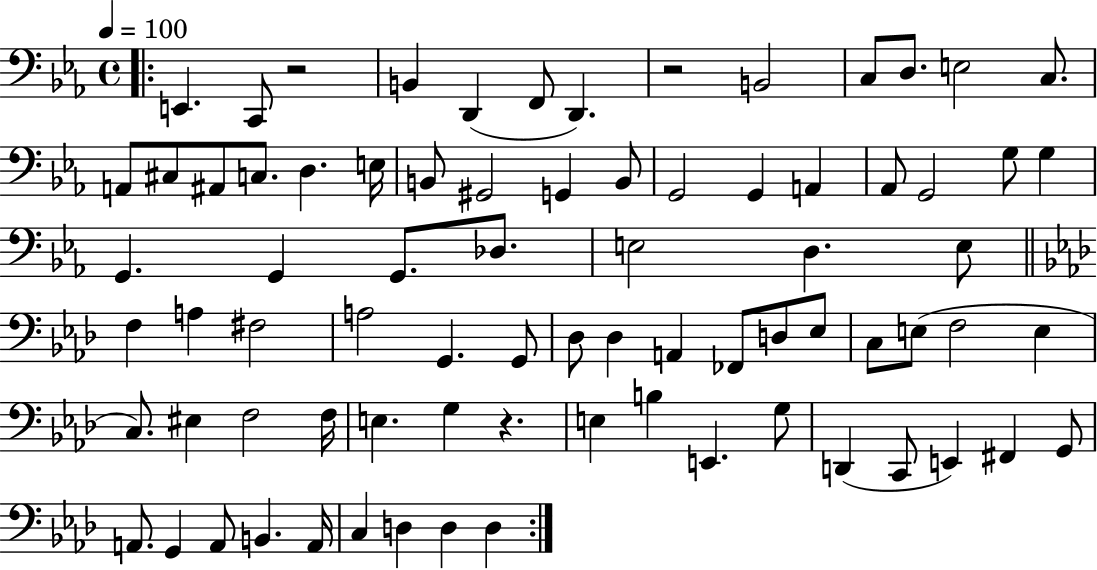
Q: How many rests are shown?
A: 3